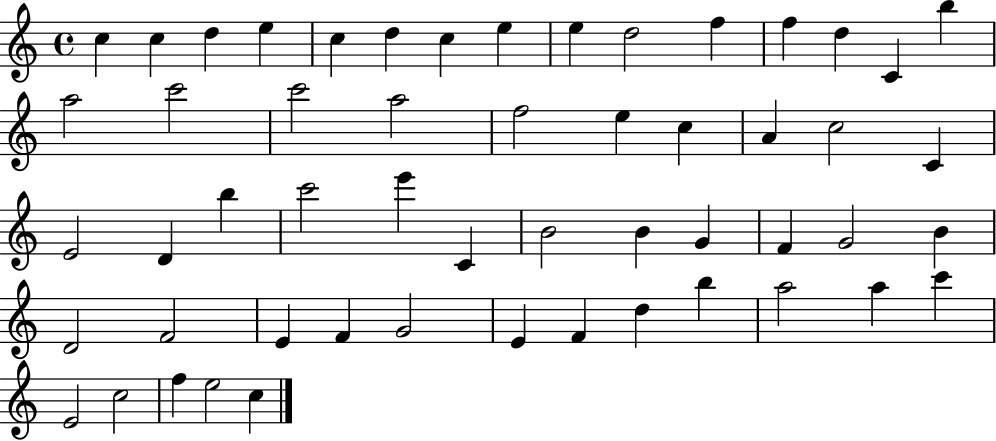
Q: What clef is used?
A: treble